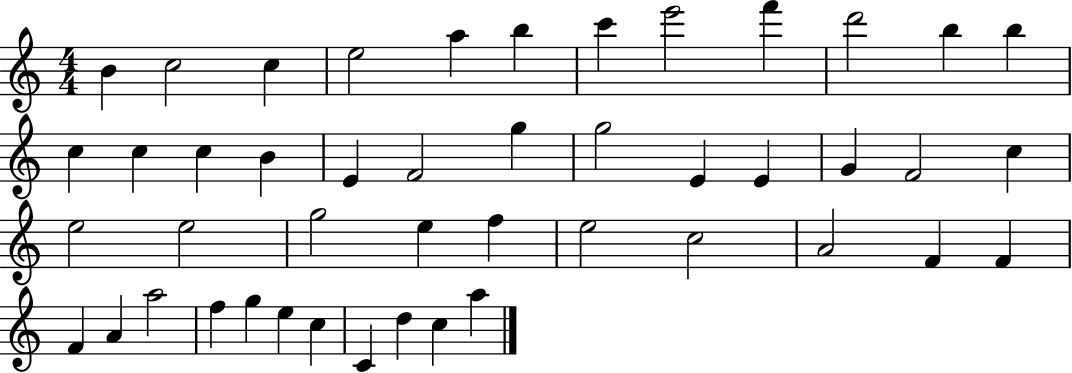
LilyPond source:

{
  \clef treble
  \numericTimeSignature
  \time 4/4
  \key c \major
  b'4 c''2 c''4 | e''2 a''4 b''4 | c'''4 e'''2 f'''4 | d'''2 b''4 b''4 | \break c''4 c''4 c''4 b'4 | e'4 f'2 g''4 | g''2 e'4 e'4 | g'4 f'2 c''4 | \break e''2 e''2 | g''2 e''4 f''4 | e''2 c''2 | a'2 f'4 f'4 | \break f'4 a'4 a''2 | f''4 g''4 e''4 c''4 | c'4 d''4 c''4 a''4 | \bar "|."
}